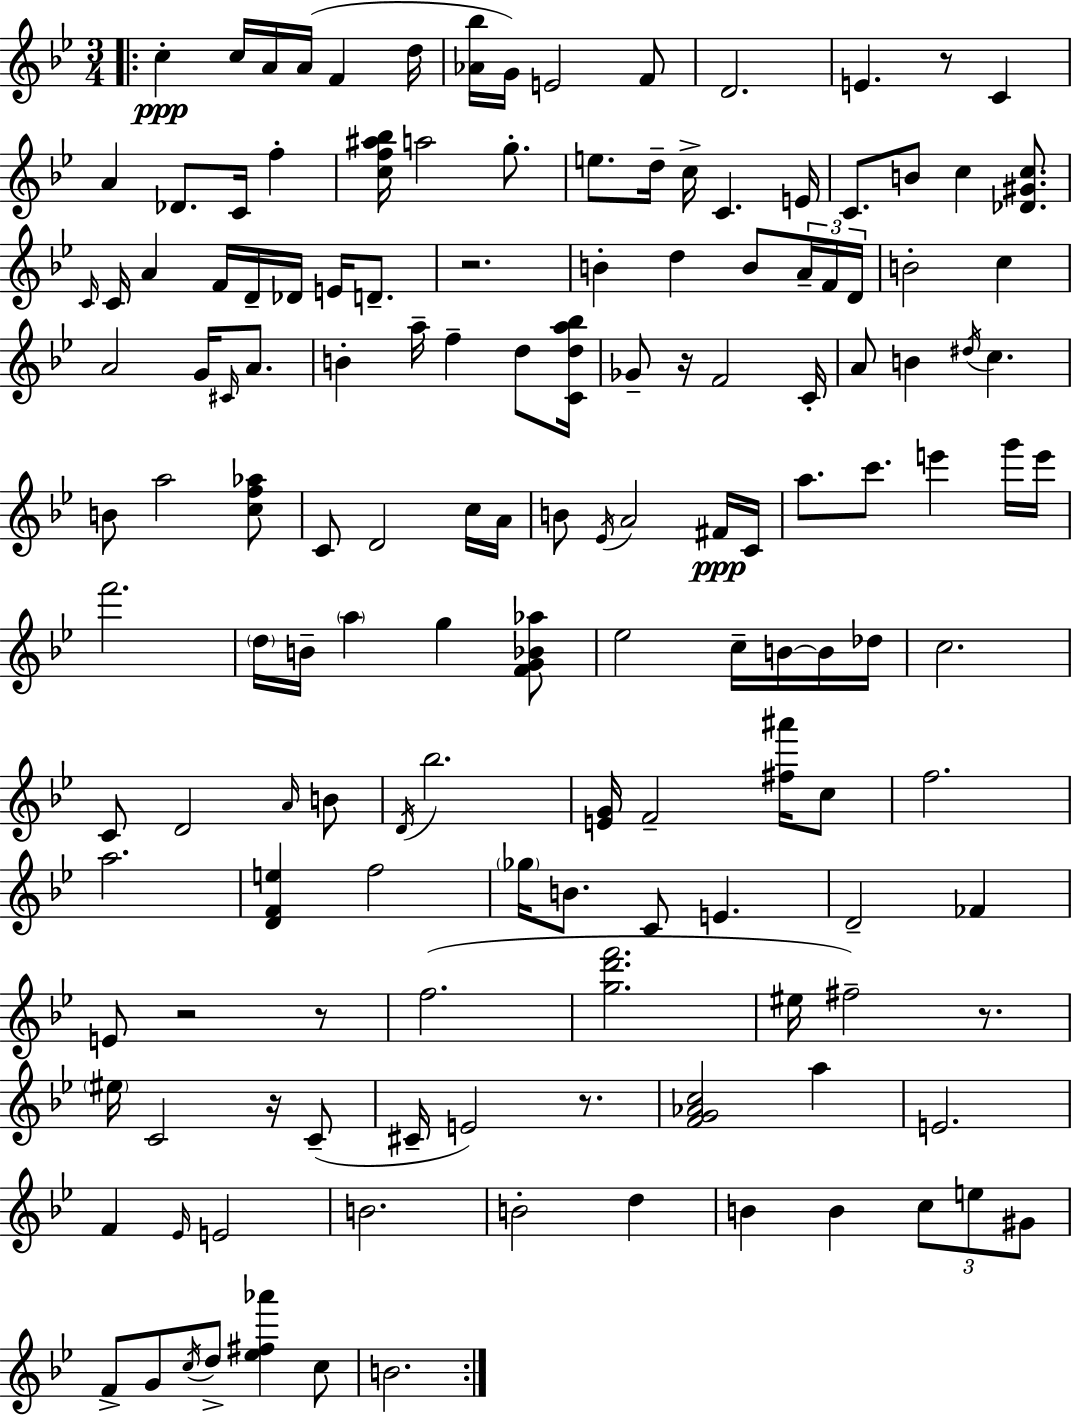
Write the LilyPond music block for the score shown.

{
  \clef treble
  \numericTimeSignature
  \time 3/4
  \key g \minor
  \repeat volta 2 { \bar ".|:" c''4-.\ppp c''16 a'16 a'16( f'4 d''16 | <aes' bes''>16 g'16) e'2 f'8 | d'2. | e'4. r8 c'4 | \break a'4 des'8. c'16 f''4-. | <c'' f'' ais'' bes''>16 a''2 g''8.-. | e''8. d''16-- c''16-> c'4. e'16 | c'8. b'8 c''4 <des' gis' c''>8. | \break \grace { c'16 } c'16 a'4 f'16 d'16-- des'16 e'16 d'8.-- | r2. | b'4-. d''4 b'8 \tuplet 3/2 { a'16-- f'16 d'16 } | b'2-. c''4 | \break a'2 g'16 \grace { cis'16 } a'8. | b'4-. a''16-- f''4-- d''8 <c' d'' a'' bes''>16 | ges'8-- r16 f'2 c'16-. | a'8 b'4 \acciaccatura { dis''16 } c''4. | \break b'8 a''2 <c'' f'' aes''>8 | c'8 d'2 c''16 a'16 | b'8 \acciaccatura { ees'16 } a'2 fis'16\ppp c'16 | a''8. c'''8. e'''4 g'''16 e'''16 | \break f'''2. | \parenthesize d''16 b'16-- \parenthesize a''4 g''4 <f' g' bes' aes''>8 | ees''2 c''16-- b'16~ b'16 des''16 | c''2. | \break c'8 d'2 \grace { a'16 } b'8 | \acciaccatura { d'16 } bes''2. | <e' g'>16 f'2-- <fis'' ais'''>16 c''8 | f''2. | \break a''2. | <d' f' e''>4 f''2 | \parenthesize ges''16 b'8. c'8 e'4. | d'2-- fes'4 | \break e'8 r2 r8 | f''2.( | <g'' d''' f'''>2. | eis''16 fis''2--) r8. | \break \parenthesize eis''16 c'2 r16 c'8--( | cis'16-- e'2) r8. | <f' g' aes' c''>2 a''4 | e'2. | \break f'4 \grace { ees'16 } e'2 | b'2. | b'2-. d''4 | b'4 b'4 \tuplet 3/2 { c''8 e''8 gis'8 } | \break f'8-> g'8 \acciaccatura { c''16 } d''8-> <ees'' fis'' aes'''>4 c''8 | b'2. | }
}